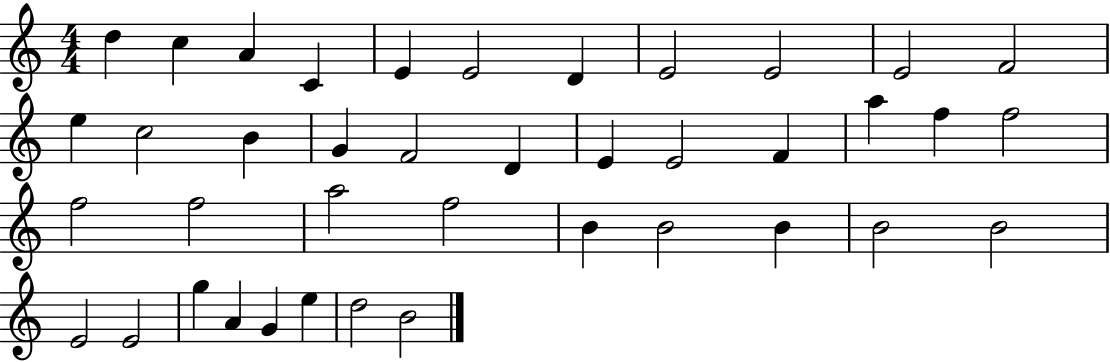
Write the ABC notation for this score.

X:1
T:
M:4/4
L:1/8
K:C
d2 c2 A2 C2 | E2 E4 D2 | E4 E4 | E4 F4 |
e2 c4 B2 | G2 F4 D2 | E2 E4 F2 | a2 f2 f4 |
f4 f4 | a4 f4 | B2 B4 B2 | B4 B4 |
E4 E4 | g2 A2 G2 e2 | d4 B4 |]